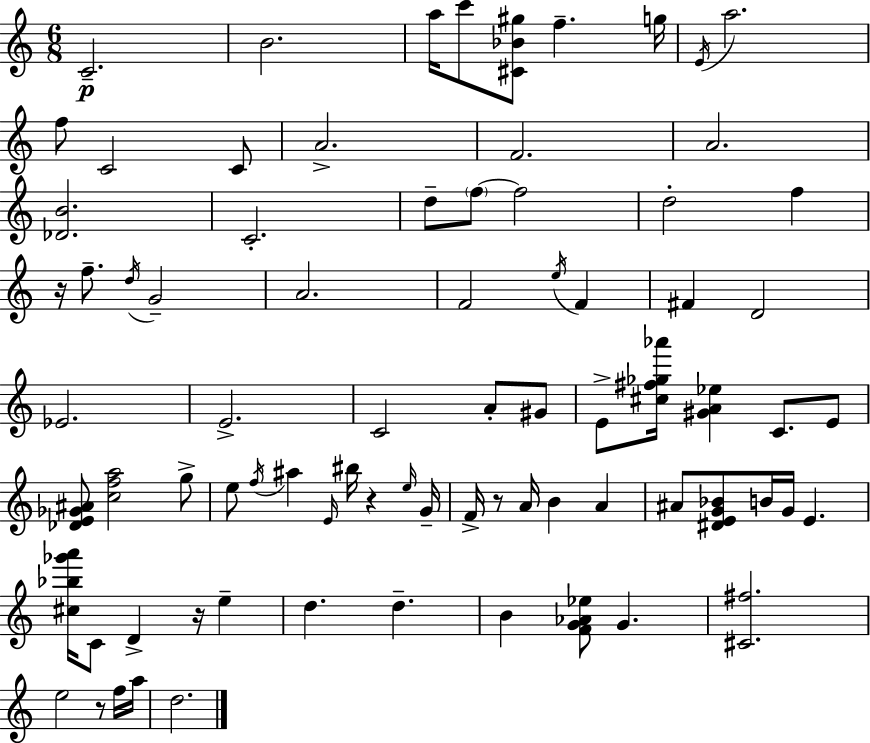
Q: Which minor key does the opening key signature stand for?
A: A minor